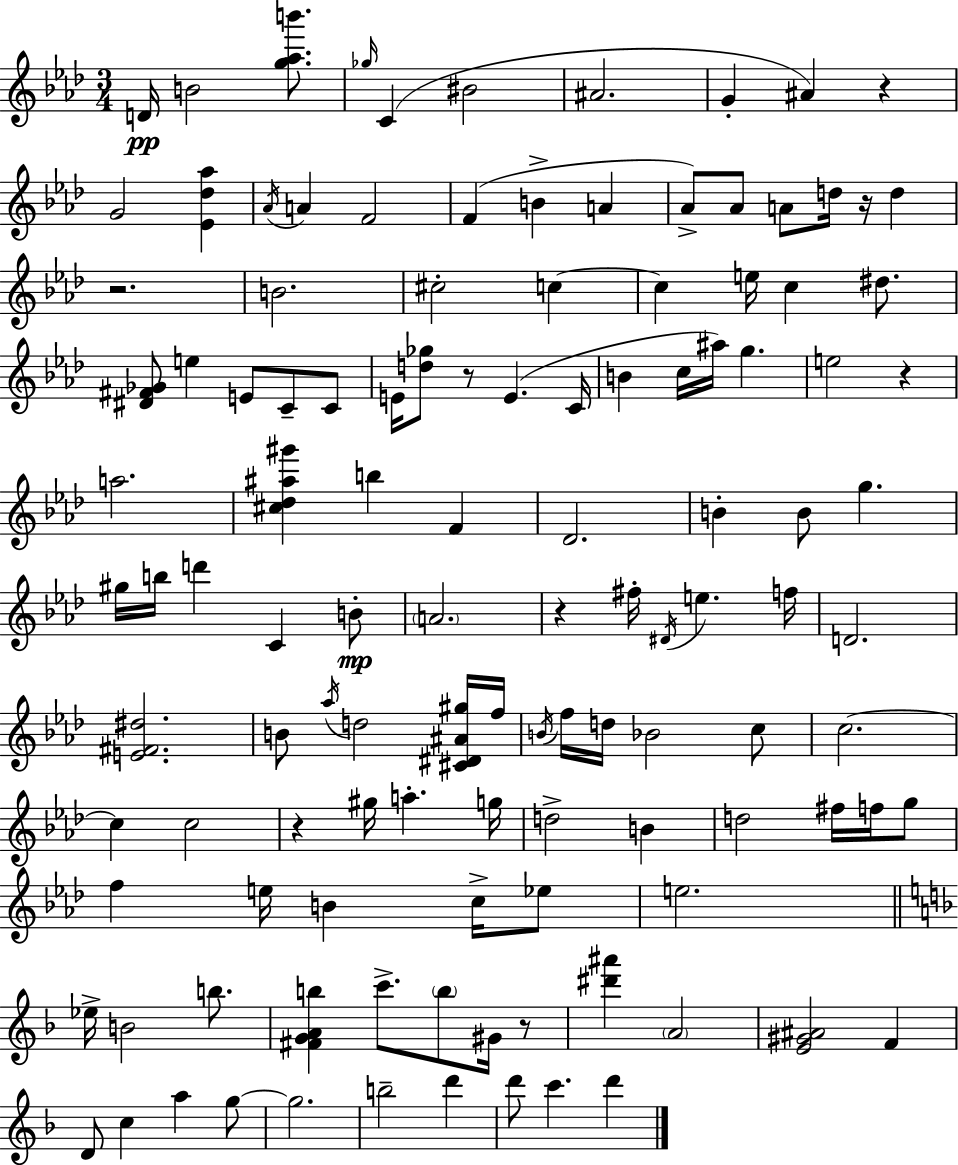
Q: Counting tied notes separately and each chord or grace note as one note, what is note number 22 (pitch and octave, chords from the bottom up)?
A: D5